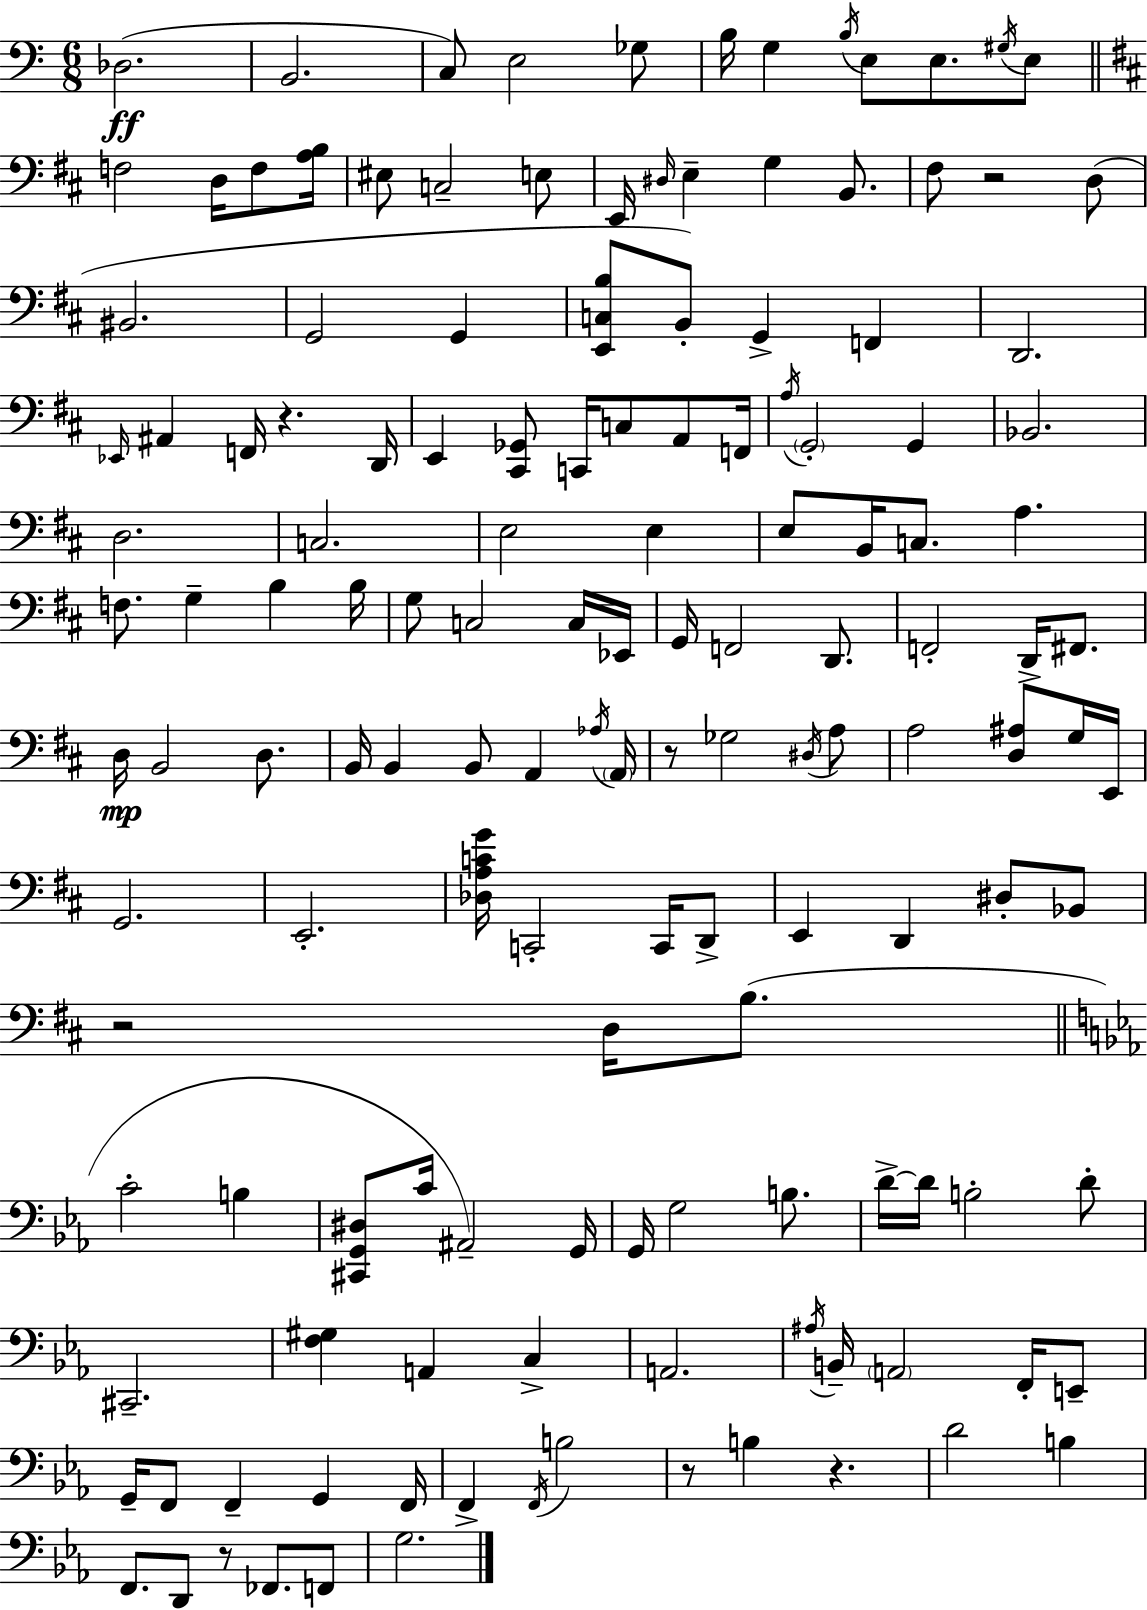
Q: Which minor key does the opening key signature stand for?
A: A minor